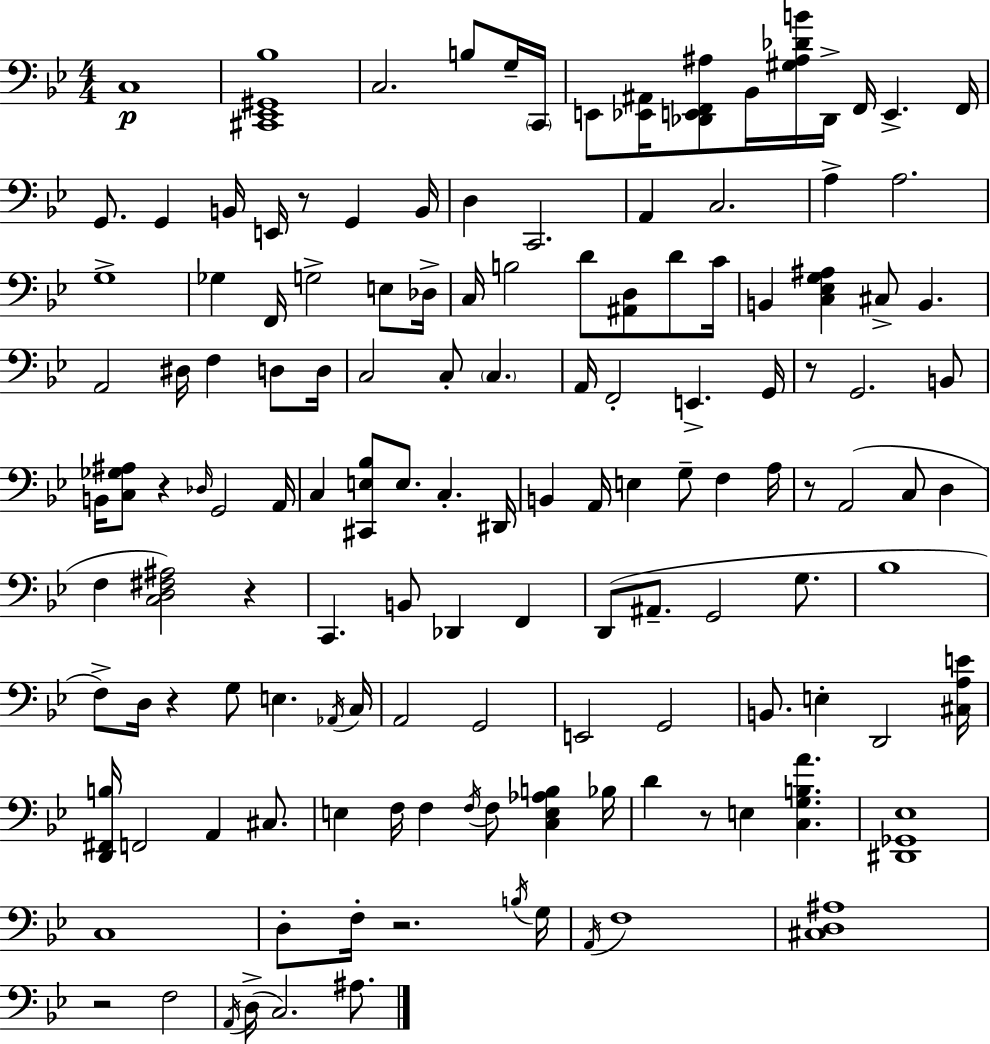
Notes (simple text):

C3/w [C#2,Eb2,G#2,Bb3]/w C3/h. B3/e G3/s C2/s E2/e [Eb2,A#2]/s [Db2,E2,F2,A#3]/e Bb2/s [G#3,A#3,Db4,B4]/s Db2/s F2/s E2/q. F2/s G2/e. G2/q B2/s E2/s R/e G2/q B2/s D3/q C2/h. A2/q C3/h. A3/q A3/h. G3/w Gb3/q F2/s G3/h E3/e Db3/s C3/s B3/h D4/e [A#2,D3]/e D4/e C4/s B2/q [C3,Eb3,G3,A#3]/q C#3/e B2/q. A2/h D#3/s F3/q D3/e D3/s C3/h C3/e C3/q. A2/s F2/h E2/q. G2/s R/e G2/h. B2/e B2/s [C3,Gb3,A#3]/e R/q {Db3/s} G2/h A2/s C3/q [C#2,E3,Bb3]/e E3/e. C3/q. D#2/s B2/q A2/s E3/q G3/e F3/q A3/s R/e A2/h C3/e D3/q F3/q [C3,D3,F#3,A#3]/h R/q C2/q. B2/e Db2/q F2/q D2/e A#2/e. G2/h G3/e. Bb3/w F3/e D3/s R/q G3/e E3/q. {Ab2/s} C3/s A2/h G2/h E2/h G2/h B2/e. E3/q D2/h [C#3,A3,E4]/s [D2,F#2,B3]/s F2/h A2/q C#3/e. E3/q F3/s F3/q {F3/s} F3/e [C3,E3,Ab3,B3]/q Bb3/s D4/q R/e E3/q [C3,G3,B3,A4]/q. [D#2,Gb2,Eb3]/w C3/w D3/e F3/s R/h. {B3/s} G3/s {A2/s} F3/w [C#3,D3,A#3]/w R/h F3/h {A2/s} D3/s C3/h. A#3/e.